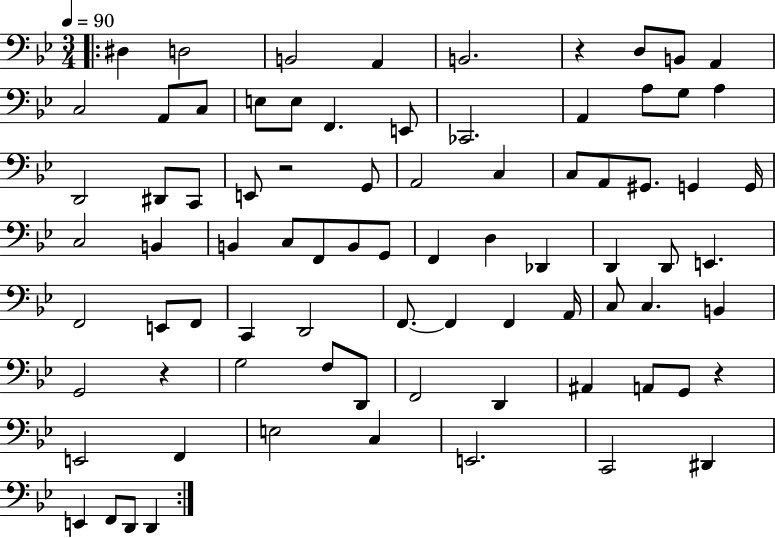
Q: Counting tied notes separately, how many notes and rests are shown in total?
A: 81